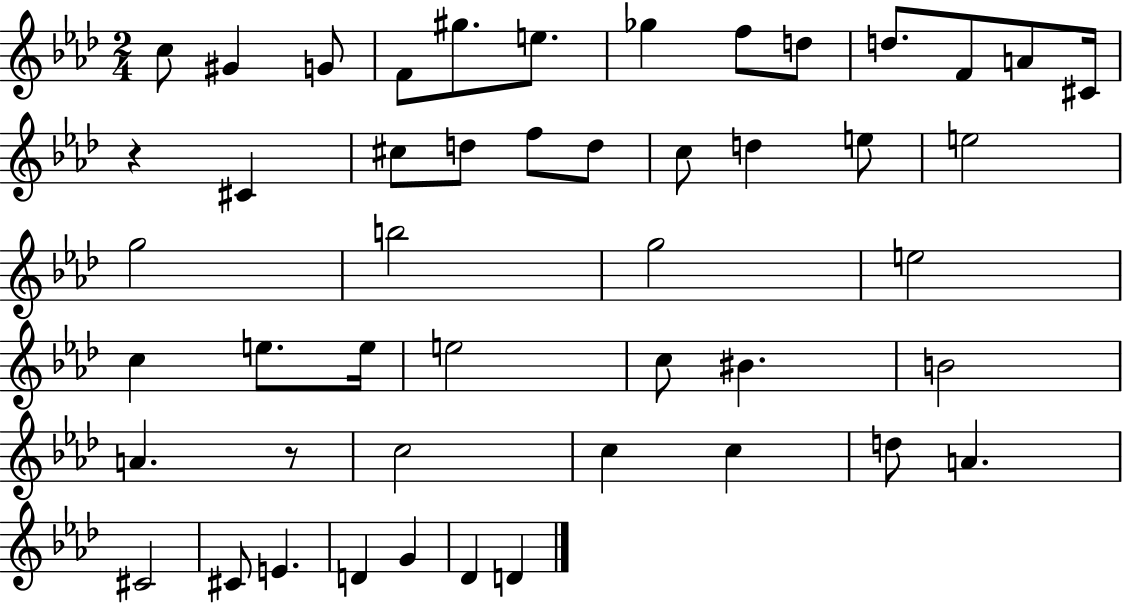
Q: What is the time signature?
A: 2/4